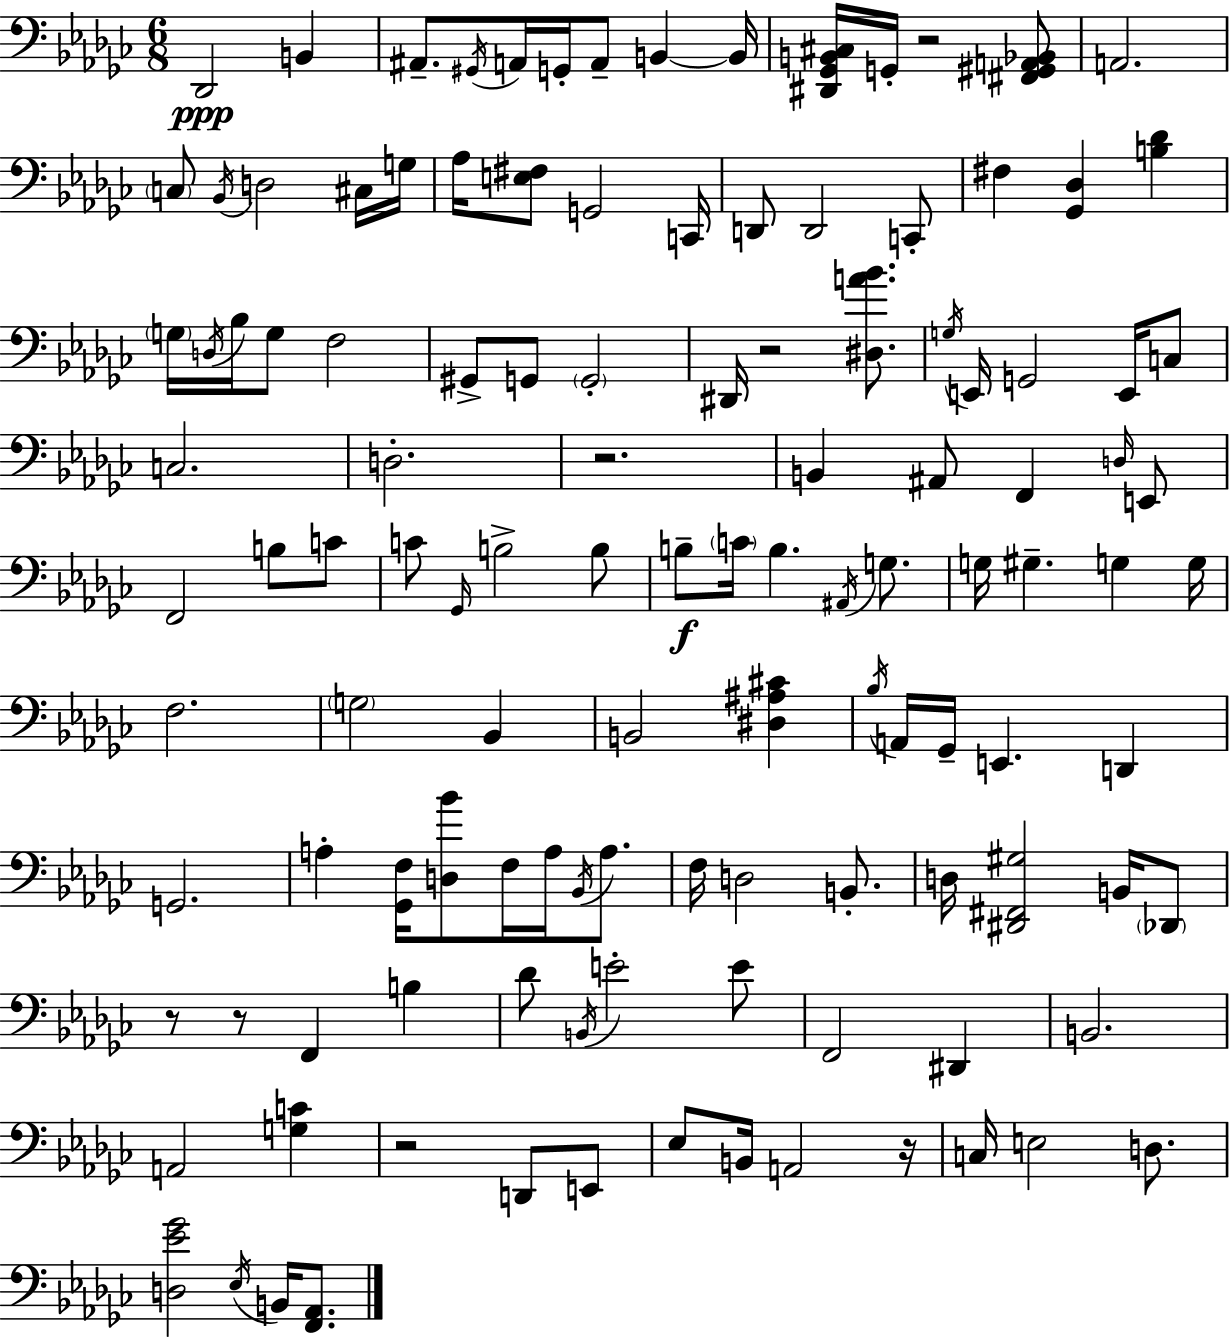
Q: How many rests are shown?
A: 7